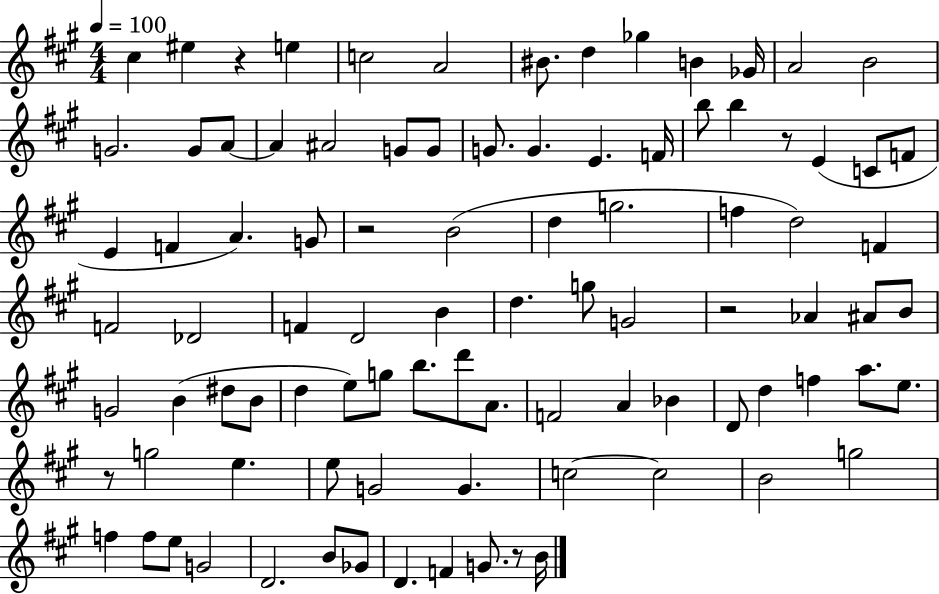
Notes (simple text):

C#5/q E#5/q R/q E5/q C5/h A4/h B#4/e. D5/q Gb5/q B4/q Gb4/s A4/h B4/h G4/h. G4/e A4/e A4/q A#4/h G4/e G4/e G4/e. G4/q. E4/q. F4/s B5/e B5/q R/e E4/q C4/e F4/e E4/q F4/q A4/q. G4/e R/h B4/h D5/q G5/h. F5/q D5/h F4/q F4/h Db4/h F4/q D4/h B4/q D5/q. G5/e G4/h R/h Ab4/q A#4/e B4/e G4/h B4/q D#5/e B4/e D5/q E5/e G5/e B5/e. D6/e A4/e. F4/h A4/q Bb4/q D4/e D5/q F5/q A5/e. E5/e. R/e G5/h E5/q. E5/e G4/h G4/q. C5/h C5/h B4/h G5/h F5/q F5/e E5/e G4/h D4/h. B4/e Gb4/e D4/q. F4/q G4/e. R/e B4/s